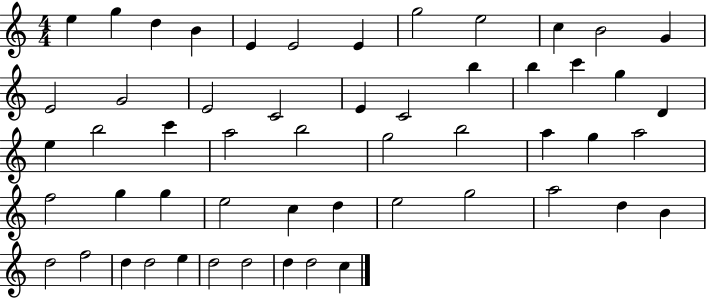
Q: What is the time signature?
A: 4/4